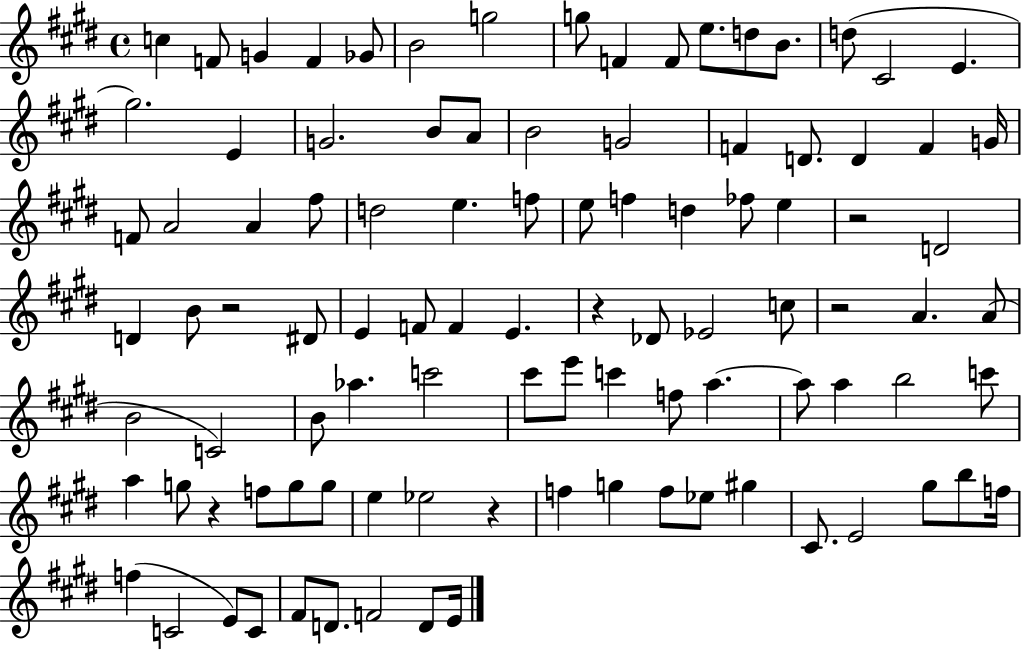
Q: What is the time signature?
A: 4/4